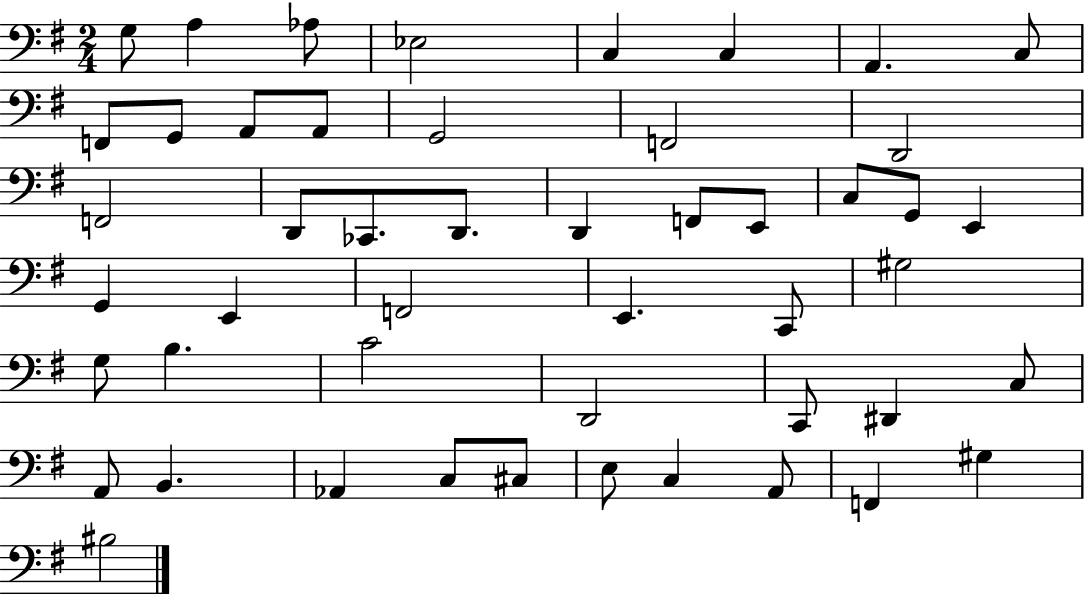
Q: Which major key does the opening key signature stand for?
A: G major